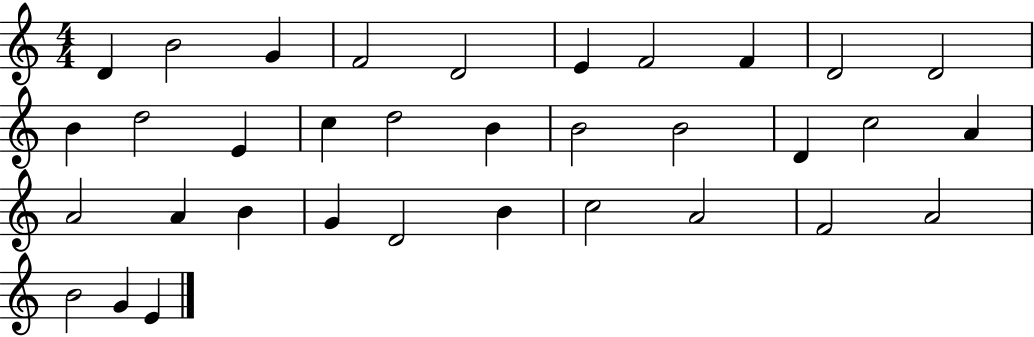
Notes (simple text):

D4/q B4/h G4/q F4/h D4/h E4/q F4/h F4/q D4/h D4/h B4/q D5/h E4/q C5/q D5/h B4/q B4/h B4/h D4/q C5/h A4/q A4/h A4/q B4/q G4/q D4/h B4/q C5/h A4/h F4/h A4/h B4/h G4/q E4/q